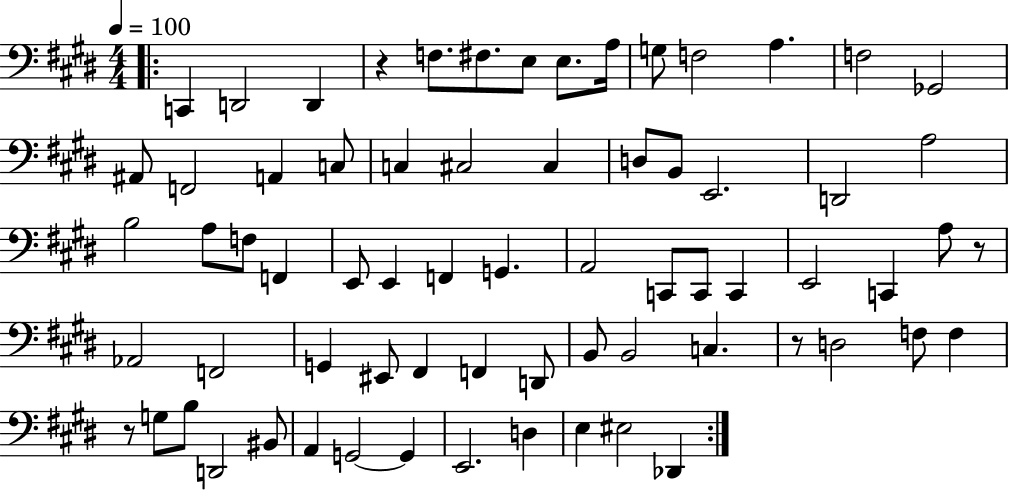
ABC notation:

X:1
T:
M:4/4
L:1/8
Q:1/4=100
K:E clef=bass
|: =C,,2 =D,,4 =D,,2 | z2 =F,3/2 ^F,3/2 E, E,3/2 A,/2 | =G, =F,4 A,3 | =F,4 _G,,4 |
^A,, =F,,4 =A,,2 =C, | =C,2 ^C,4 ^C,2 | =D, B,, E,,6 | =D,,4 A,4 |
B,4 A, =F, =F,,2 | E,, E,,2 =F,,2 =G,,3 | A,,4 =C,, =C,, =C,,2 | E,,4 =C,,2 A, z |
_A,,4 =F,,4 | =G,,2 ^E,, F,,2 =F,,2 =D,, | B,, B,,4 =C,3 | z =D,4 =F, =F,2 |
z =G, B, =D,,4 ^B,, | A,,2 =G,,4- =G,,2 | E,,6 =D,2 | E,2 ^E,4 _D,,2 :|